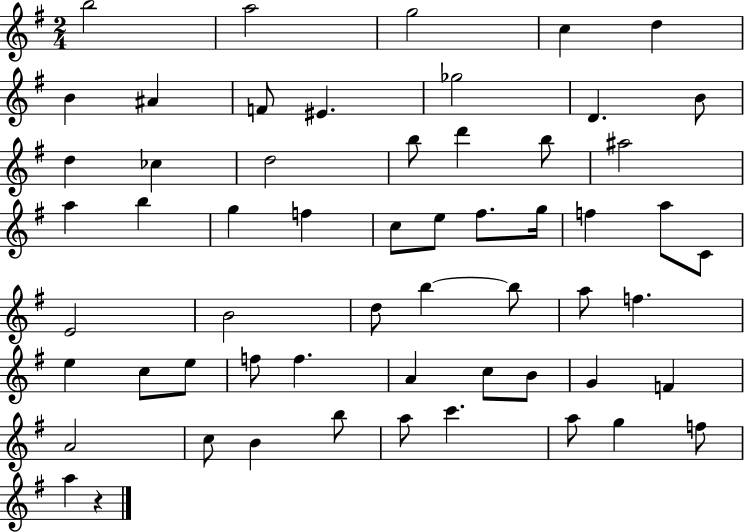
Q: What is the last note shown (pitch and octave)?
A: A5